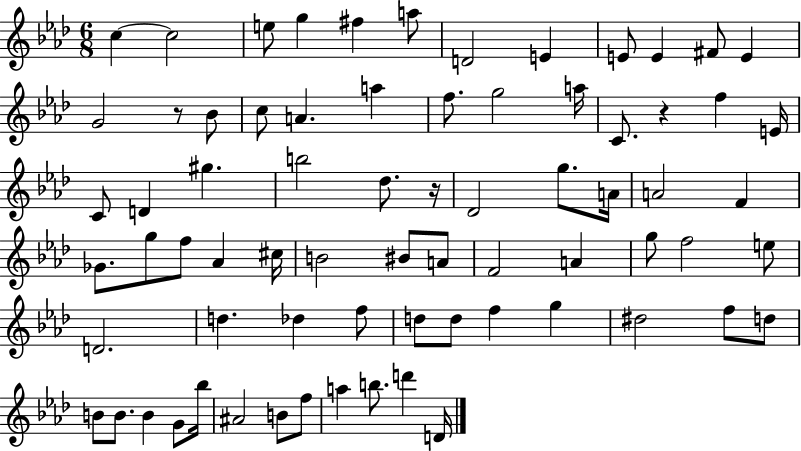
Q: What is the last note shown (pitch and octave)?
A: D4